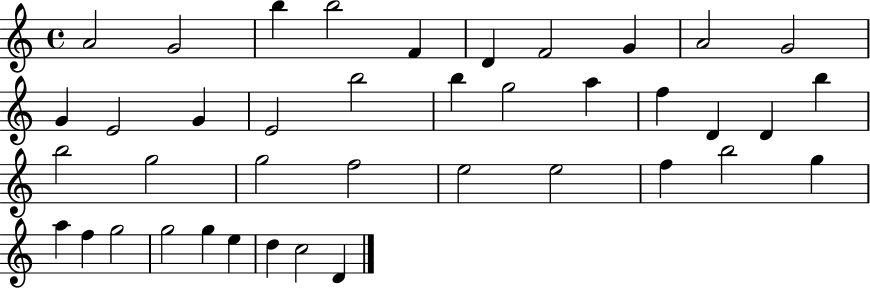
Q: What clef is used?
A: treble